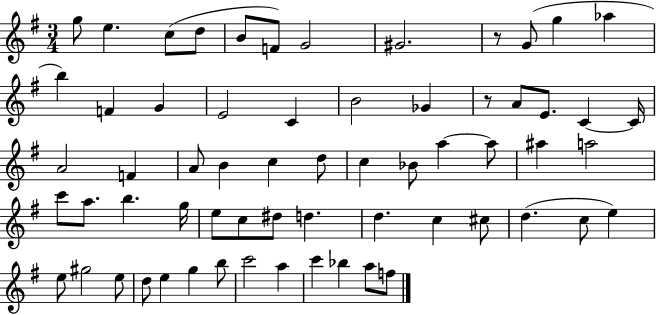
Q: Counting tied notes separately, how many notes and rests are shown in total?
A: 63